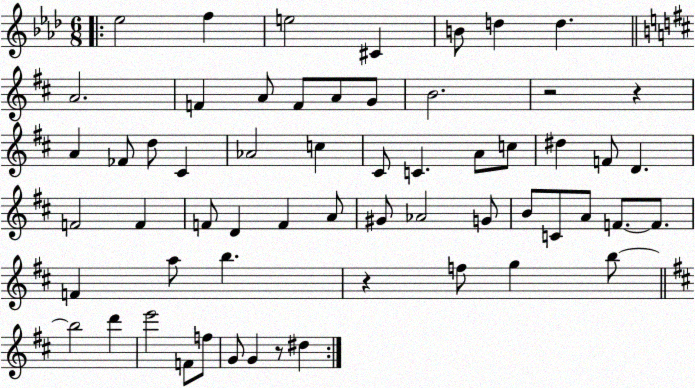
X:1
T:
M:6/8
L:1/8
K:Ab
|: e4 f2 | =e4 ^C2 | =B =d2 =d3 ||
K:D
A6 | =F2 A =F A G | B6 | z4 z2 |
A2 _F d C2 | _A4 =c2 | C =C3 A =c | ^d2 =F =D3 |
=F4 =F2 | =F D2 =F2 A | ^G _A4 =G | B =C A =F3/2- =F3/2 |
=F2 a b3 | z2 =f g2 b- ||
K:D
b4 d'2 | e'4 =F =f | G G2 z ^d2 :|